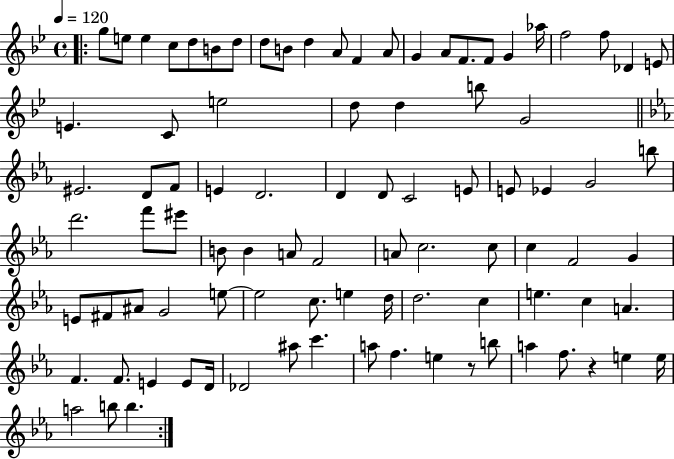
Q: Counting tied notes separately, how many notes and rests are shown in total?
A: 91